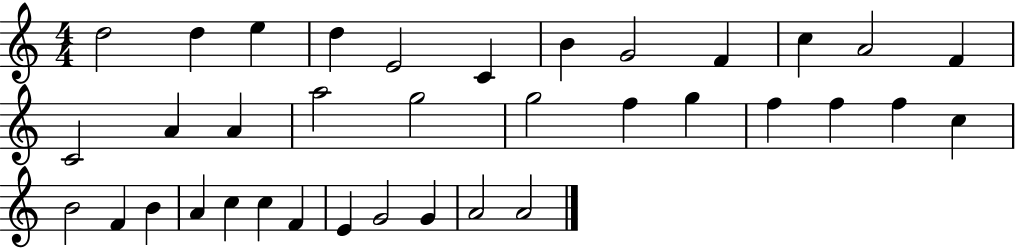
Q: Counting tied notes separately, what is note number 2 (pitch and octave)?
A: D5